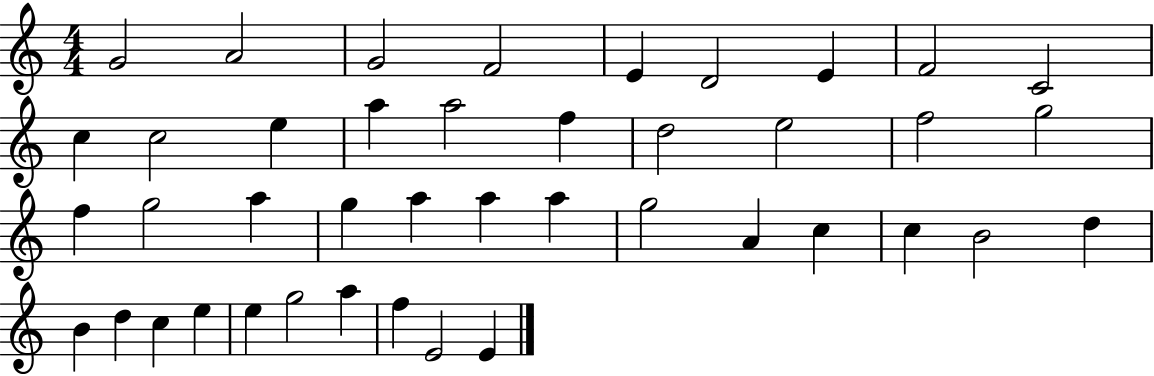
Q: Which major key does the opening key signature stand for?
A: C major